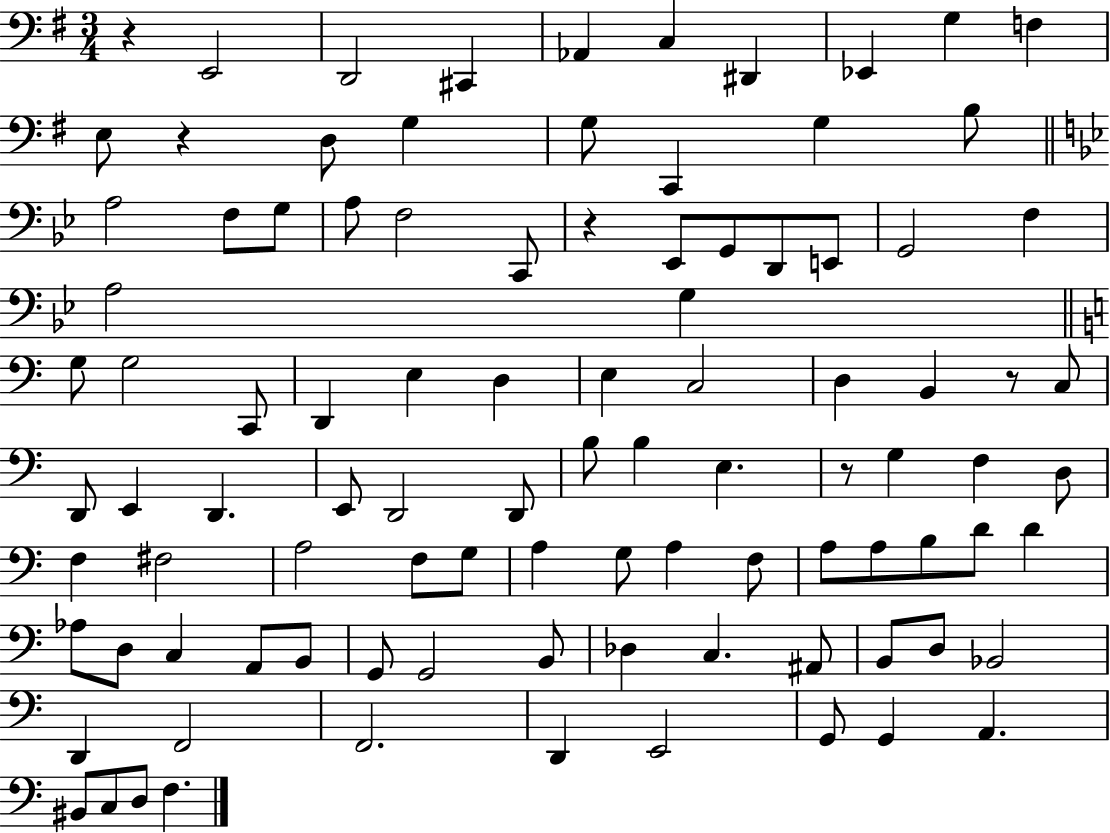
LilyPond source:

{
  \clef bass
  \numericTimeSignature
  \time 3/4
  \key g \major
  r4 e,2 | d,2 cis,4 | aes,4 c4 dis,4 | ees,4 g4 f4 | \break e8 r4 d8 g4 | g8 c,4 g4 b8 | \bar "||" \break \key bes \major a2 f8 g8 | a8 f2 c,8 | r4 ees,8 g,8 d,8 e,8 | g,2 f4 | \break a2 g4 | \bar "||" \break \key c \major g8 g2 c,8 | d,4 e4 d4 | e4 c2 | d4 b,4 r8 c8 | \break d,8 e,4 d,4. | e,8 d,2 d,8 | b8 b4 e4. | r8 g4 f4 d8 | \break f4 fis2 | a2 f8 g8 | a4 g8 a4 f8 | a8 a8 b8 d'8 d'4 | \break aes8 d8 c4 a,8 b,8 | g,8 g,2 b,8 | des4 c4. ais,8 | b,8 d8 bes,2 | \break d,4 f,2 | f,2. | d,4 e,2 | g,8 g,4 a,4. | \break bis,8 c8 d8 f4. | \bar "|."
}